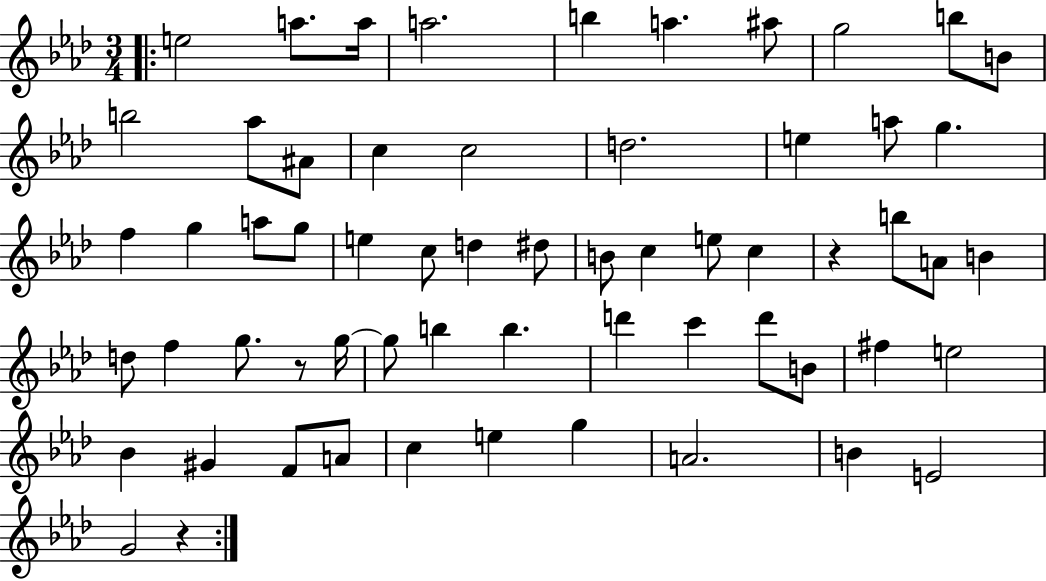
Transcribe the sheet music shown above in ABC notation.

X:1
T:
M:3/4
L:1/8
K:Ab
|: =e4 =a3/2 =a/2 | =a6 | =b2 =a3 ^a | g4 =b =B |
=b4 a ^A | c2 c4 | =d6 | =e2 =a g3 |
f2 g2 =a g | =e2 c =d2 ^d | =B c2 =e c2 | z2 =b =A =B2 |
=d f2 g3/2 z g/2- | g =b2 =b3 | =d'2 c'2 =d' =B | ^f2 =e4 |
B2 ^G2 F =A | c2 =e2 g2 | =A6 | =B2 =E4 |
G4 z2 :|